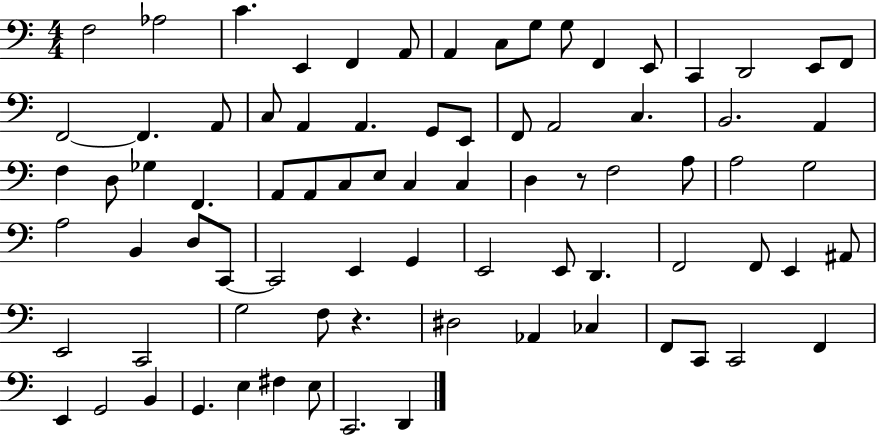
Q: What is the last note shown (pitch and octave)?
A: D2